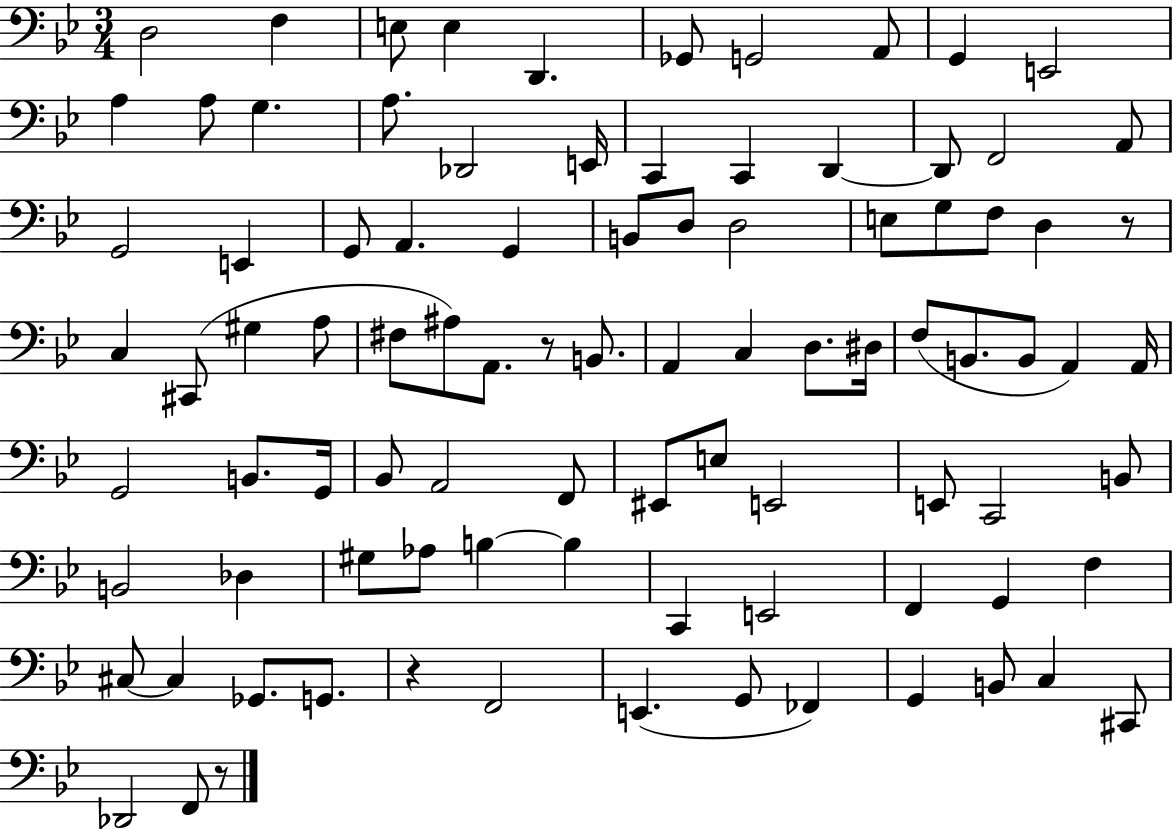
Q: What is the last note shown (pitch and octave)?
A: F2